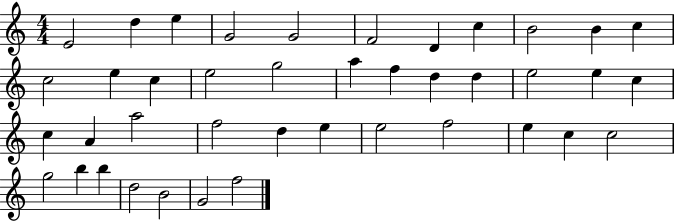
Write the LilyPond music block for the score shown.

{
  \clef treble
  \numericTimeSignature
  \time 4/4
  \key c \major
  e'2 d''4 e''4 | g'2 g'2 | f'2 d'4 c''4 | b'2 b'4 c''4 | \break c''2 e''4 c''4 | e''2 g''2 | a''4 f''4 d''4 d''4 | e''2 e''4 c''4 | \break c''4 a'4 a''2 | f''2 d''4 e''4 | e''2 f''2 | e''4 c''4 c''2 | \break g''2 b''4 b''4 | d''2 b'2 | g'2 f''2 | \bar "|."
}